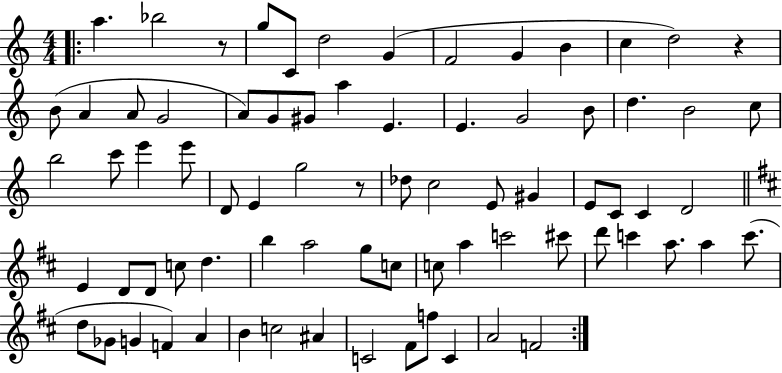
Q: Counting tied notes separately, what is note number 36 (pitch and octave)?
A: E4